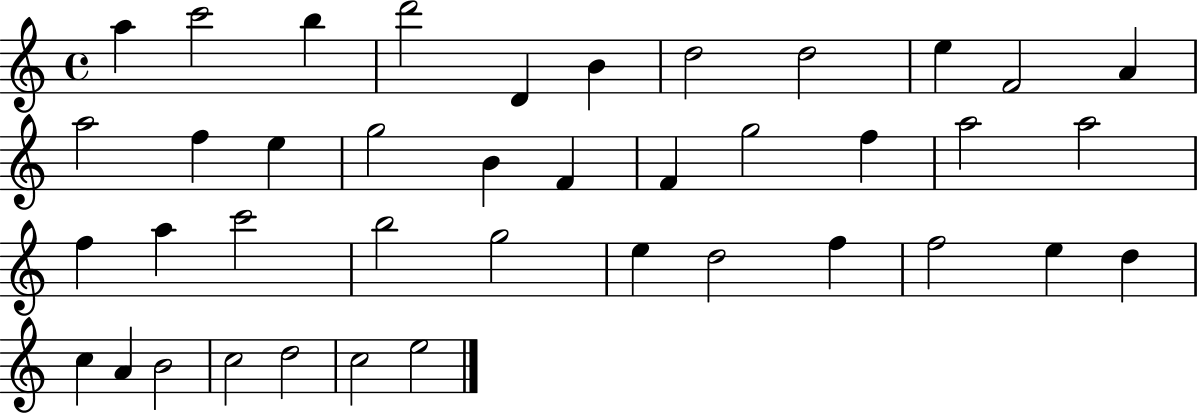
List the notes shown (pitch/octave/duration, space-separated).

A5/q C6/h B5/q D6/h D4/q B4/q D5/h D5/h E5/q F4/h A4/q A5/h F5/q E5/q G5/h B4/q F4/q F4/q G5/h F5/q A5/h A5/h F5/q A5/q C6/h B5/h G5/h E5/q D5/h F5/q F5/h E5/q D5/q C5/q A4/q B4/h C5/h D5/h C5/h E5/h